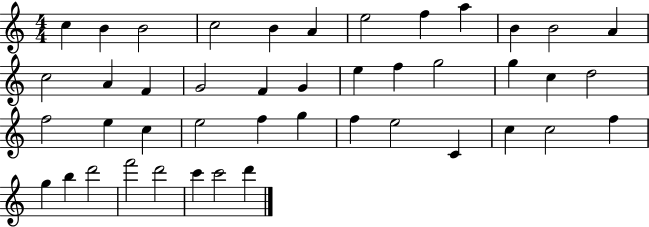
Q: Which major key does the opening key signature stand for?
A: C major